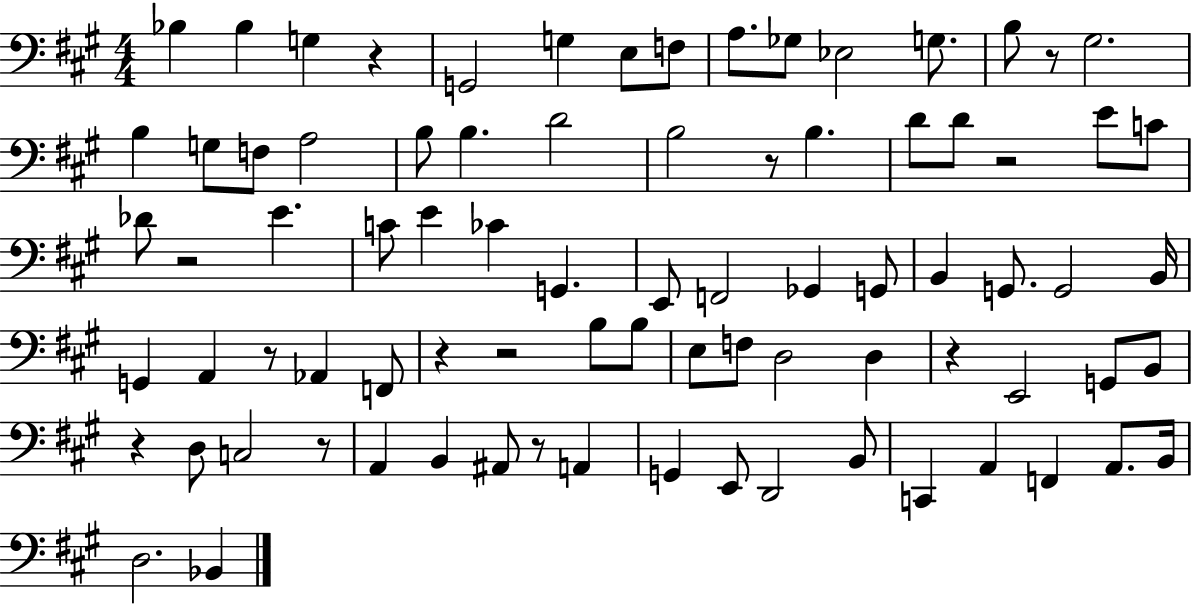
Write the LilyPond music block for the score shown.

{
  \clef bass
  \numericTimeSignature
  \time 4/4
  \key a \major
  bes4 bes4 g4 r4 | g,2 g4 e8 f8 | a8. ges8 ees2 g8. | b8 r8 gis2. | \break b4 g8 f8 a2 | b8 b4. d'2 | b2 r8 b4. | d'8 d'8 r2 e'8 c'8 | \break des'8 r2 e'4. | c'8 e'4 ces'4 g,4. | e,8 f,2 ges,4 g,8 | b,4 g,8. g,2 b,16 | \break g,4 a,4 r8 aes,4 f,8 | r4 r2 b8 b8 | e8 f8 d2 d4 | r4 e,2 g,8 b,8 | \break r4 d8 c2 r8 | a,4 b,4 ais,8 r8 a,4 | g,4 e,8 d,2 b,8 | c,4 a,4 f,4 a,8. b,16 | \break d2. bes,4 | \bar "|."
}